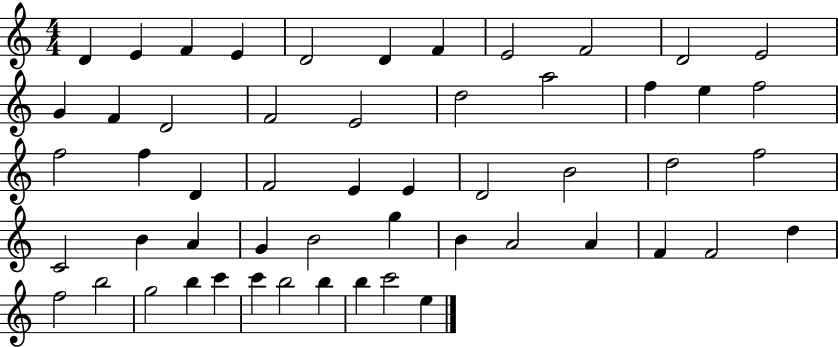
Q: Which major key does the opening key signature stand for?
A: C major